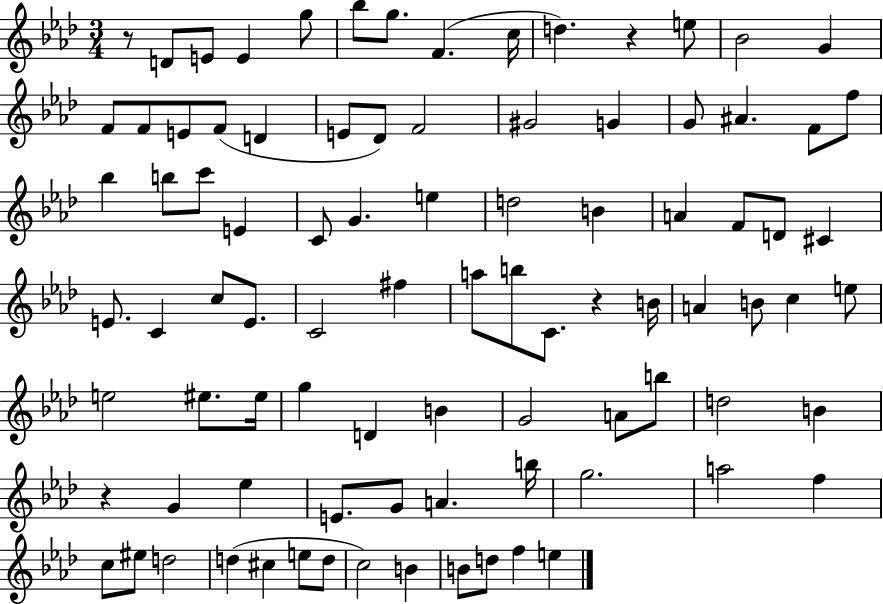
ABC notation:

X:1
T:
M:3/4
L:1/8
K:Ab
z =D =E =E2 g | b g3/2 (F3 c/2 | =d3) z2 =e | B4 G2 |
F F =E (F =D2 | =E D) F4 | ^G4 =G2 | G ^A3 F f |
b2 =b c' =E2 | C G3 =e2 | =d4 =B2 | =A2 F =D ^C2 |
=E3/2 C2 c =E3/2 | C4 ^f2 | =a =b C3/2 z2 =B/2 | =A2 =B c2 =e |
=e4 ^e3/2 ^e/2 | g2 =D2 =B2 | G4 =A =b | =d4 =B2 |
z2 G2 e2 | =E3/2 G =A3 =b/2 | g6 | =a4 f2 |
c ^e =d4 | (=d2 ^c2 =e =d | c4) =B2 | =B =d f2 =e2 |]